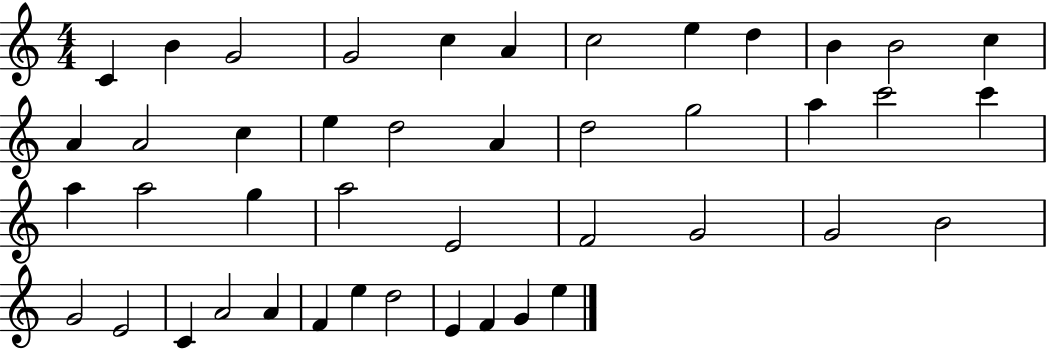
{
  \clef treble
  \numericTimeSignature
  \time 4/4
  \key c \major
  c'4 b'4 g'2 | g'2 c''4 a'4 | c''2 e''4 d''4 | b'4 b'2 c''4 | \break a'4 a'2 c''4 | e''4 d''2 a'4 | d''2 g''2 | a''4 c'''2 c'''4 | \break a''4 a''2 g''4 | a''2 e'2 | f'2 g'2 | g'2 b'2 | \break g'2 e'2 | c'4 a'2 a'4 | f'4 e''4 d''2 | e'4 f'4 g'4 e''4 | \break \bar "|."
}